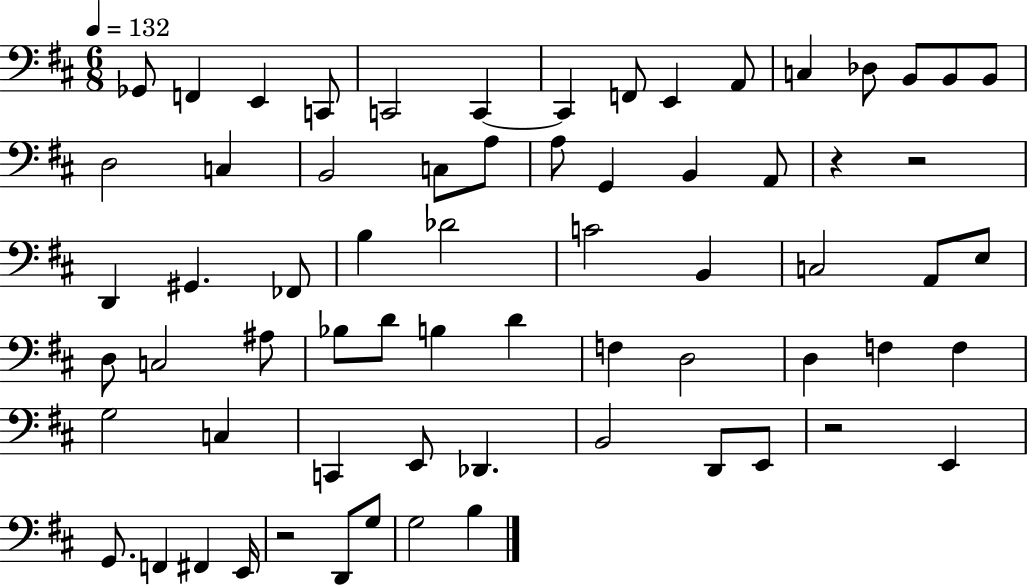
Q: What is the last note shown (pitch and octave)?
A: B3